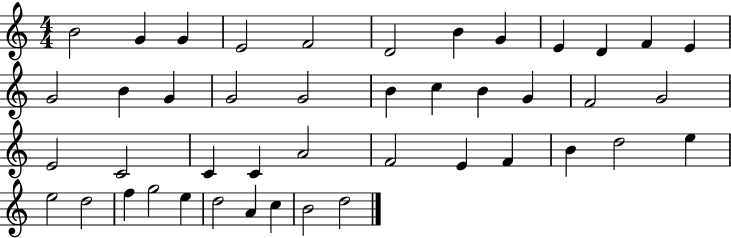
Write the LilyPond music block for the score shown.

{
  \clef treble
  \numericTimeSignature
  \time 4/4
  \key c \major
  b'2 g'4 g'4 | e'2 f'2 | d'2 b'4 g'4 | e'4 d'4 f'4 e'4 | \break g'2 b'4 g'4 | g'2 g'2 | b'4 c''4 b'4 g'4 | f'2 g'2 | \break e'2 c'2 | c'4 c'4 a'2 | f'2 e'4 f'4 | b'4 d''2 e''4 | \break e''2 d''2 | f''4 g''2 e''4 | d''2 a'4 c''4 | b'2 d''2 | \break \bar "|."
}